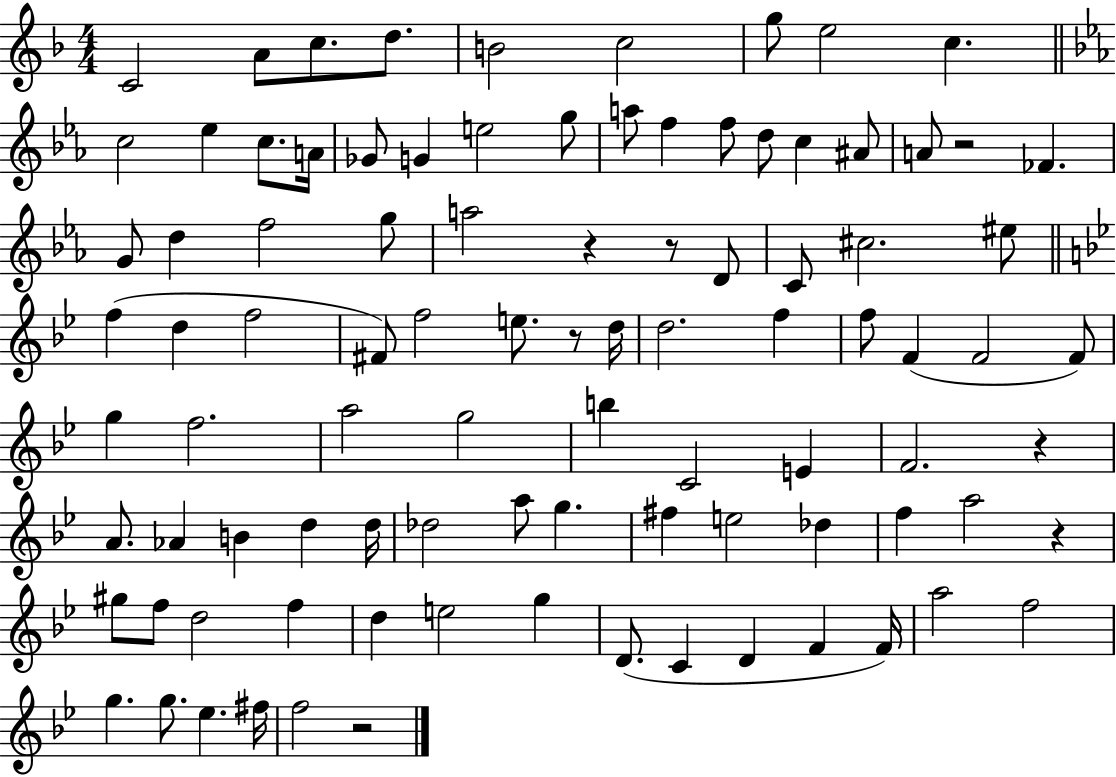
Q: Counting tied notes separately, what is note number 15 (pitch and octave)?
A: G4